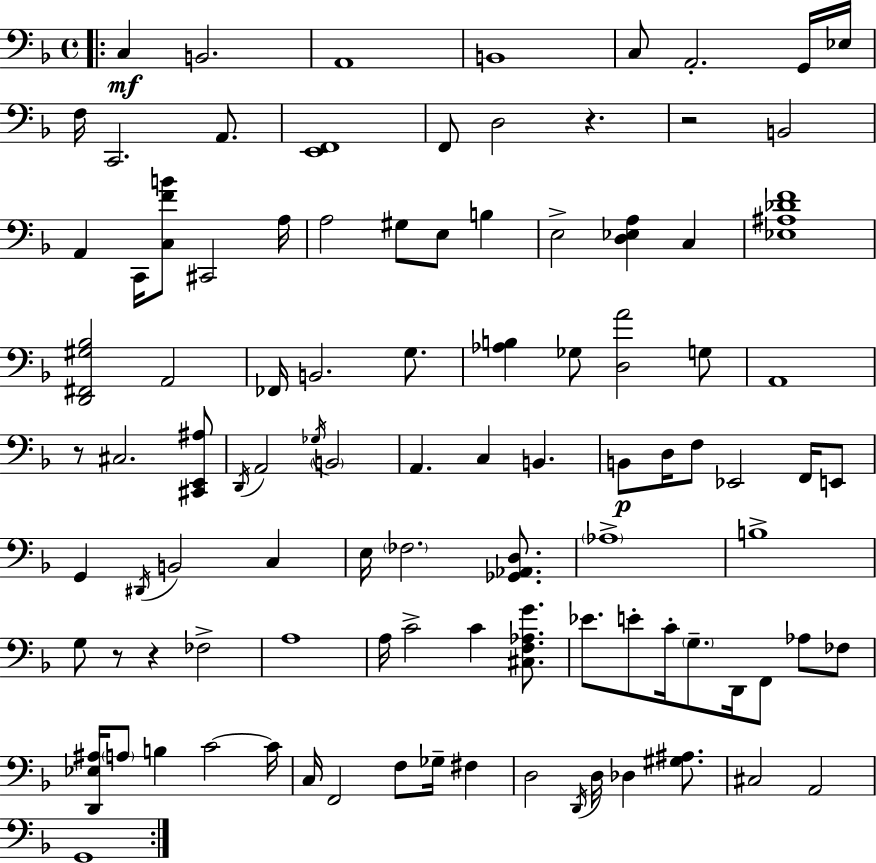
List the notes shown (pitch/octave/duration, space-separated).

C3/q B2/h. A2/w B2/w C3/e A2/h. G2/s Eb3/s F3/s C2/h. A2/e. [E2,F2]/w F2/e D3/h R/q. R/h B2/h A2/q C2/s [C3,F4,B4]/e C#2/h A3/s A3/h G#3/e E3/e B3/q E3/h [D3,Eb3,A3]/q C3/q [Eb3,A#3,Db4,F4]/w [D2,F#2,G#3,Bb3]/h A2/h Fb2/s B2/h. G3/e. [Ab3,B3]/q Gb3/e [D3,A4]/h G3/e A2/w R/e C#3/h. [C#2,E2,A#3]/e {D2/s} A2/h {Gb3/s} B2/h A2/q. C3/q B2/q. B2/e D3/s F3/e Eb2/h F2/s E2/e G2/q {D#2/s} B2/h C3/q E3/s Fb3/h. [Gb2,Ab2,D3]/e. Ab3/w B3/w G3/e R/e R/q Fb3/h A3/w A3/s C4/h C4/q [C#3,F3,Ab3,G4]/e. Eb4/e. E4/e C4/s G3/e. D2/s F2/e Ab3/e Fb3/e [D2,Eb3,A#3]/s A3/e B3/q C4/h C4/s C3/s F2/h F3/e Gb3/s F#3/q D3/h {D2/s} D3/s Db3/q [G#3,A#3]/e. C#3/h A2/h G2/w